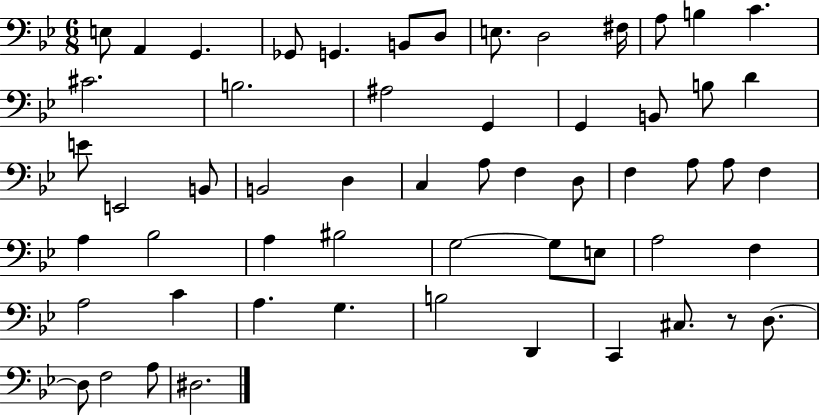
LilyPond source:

{
  \clef bass
  \numericTimeSignature
  \time 6/8
  \key bes \major
  e8 a,4 g,4. | ges,8 g,4. b,8 d8 | e8. d2 fis16 | a8 b4 c'4. | \break cis'2. | b2. | ais2 g,4 | g,4 b,8 b8 d'4 | \break e'8 e,2 b,8 | b,2 d4 | c4 a8 f4 d8 | f4 a8 a8 f4 | \break a4 bes2 | a4 bis2 | g2~ g8 e8 | a2 f4 | \break a2 c'4 | a4. g4. | b2 d,4 | c,4 cis8. r8 d8.~ | \break d8 f2 a8 | dis2. | \bar "|."
}